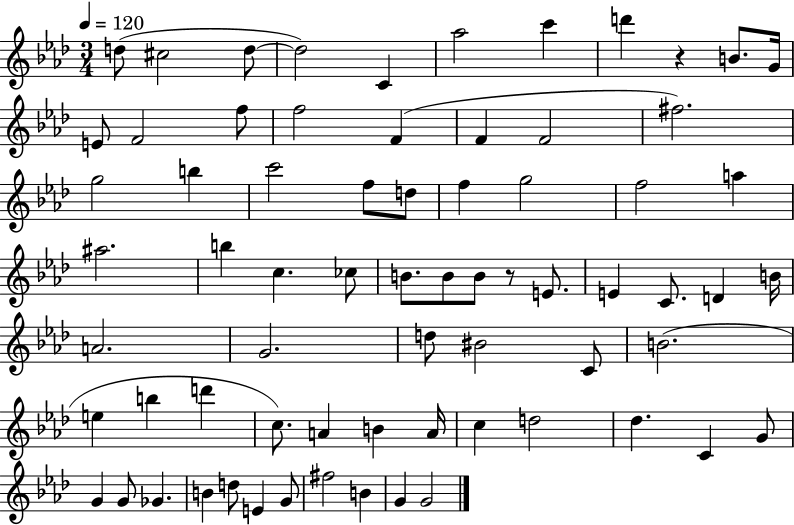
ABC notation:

X:1
T:
M:3/4
L:1/8
Q:1/4=120
K:Ab
(=d ^c4 =d- | =d4) C2 | a4 c'2 | =d'2 z2 =B3/2 G/2 |
=E F4 f | f4 (F2 | F2 F4 | ^f6) |
g4 =b2 | c'4 f =d | f2 g4 | f4 =a2 |
^a6 | =b2 c3 _c | =B3/2 =B =B z =E3/2 | =E2 C3/2 =D2 =B/2 |
=A6 | G6 | =d ^B4 C | (=B6 |
=e2 =b2 =d'2 | c3/2) =A2 =B2 =A/2 | c2 =d4 | d3 C2 G |
G2 G _G3 | =B2 =d =E2 G | ^f4 =B2 | G2 G4 |]